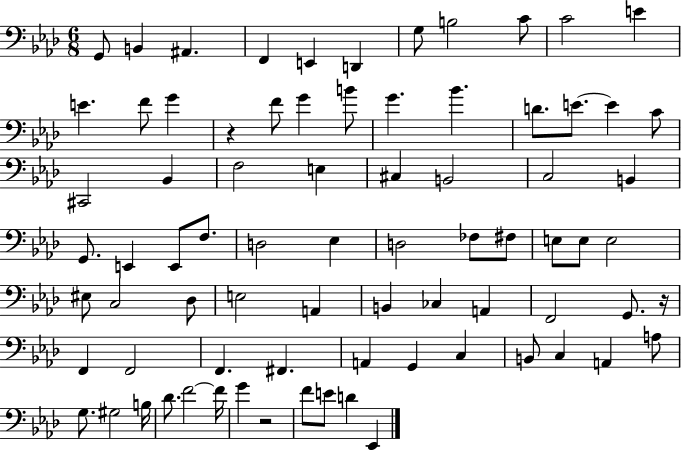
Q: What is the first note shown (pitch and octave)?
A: G2